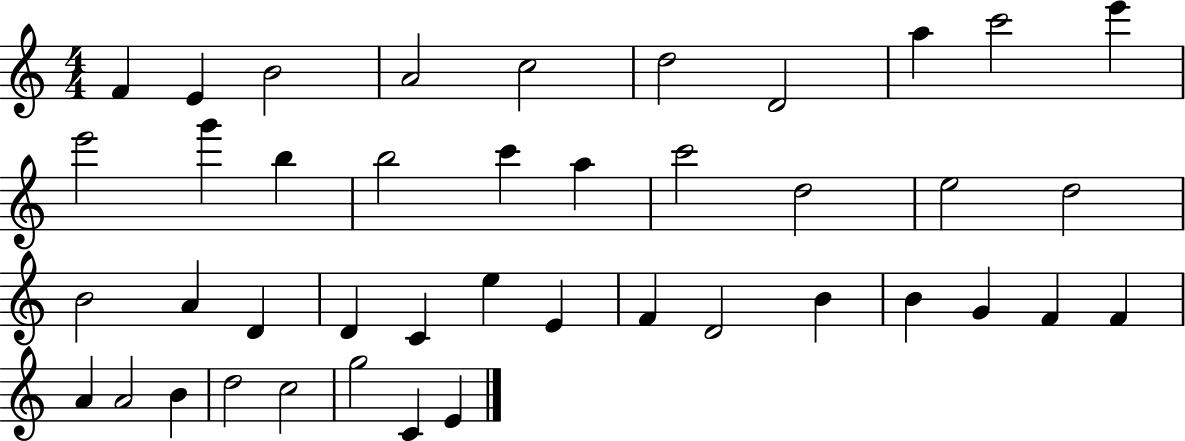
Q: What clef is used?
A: treble